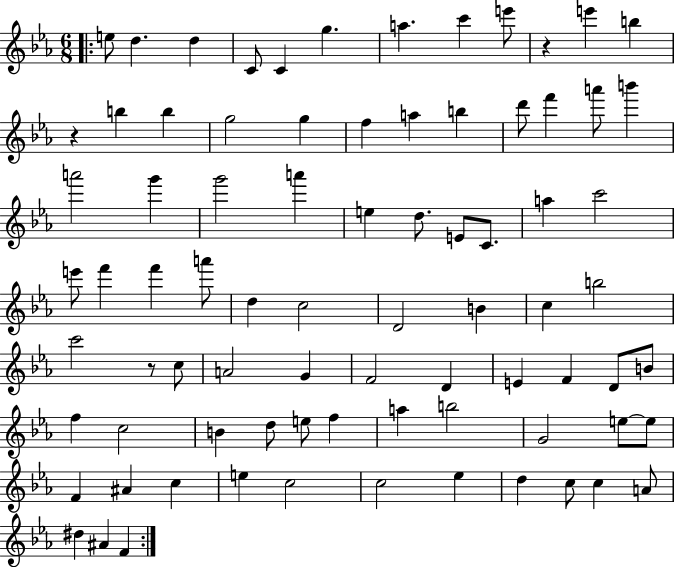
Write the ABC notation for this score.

X:1
T:
M:6/8
L:1/8
K:Eb
|: =e d3 d2 | C C2 g3 | =a3 c'2 =e' | z2 =e'2 =b2 |
z2 =b2 =b2 | g4 g2 | f2 =a2 =b2 | d' f'2 =a' =b'2 |
=a'4 g'2 | g'4 =a'2 | =e2 d3/2 =E C3/2 | =a2 c'4 |
=e' f'2 f'2 =a' | d2 c4 | D4 =B2 | c2 =b4 |
c'4 z c | =A4 G2 | F4 D2 | =E2 F2 D =B |
f2 c4 | =B2 d =e f2 | =a2 =b4 | G4 =e- =e |
F2 ^A2 c2 | =e2 c4 | c4 e2 | d2 c c2 =A |
^d2 ^A2 F2 :|